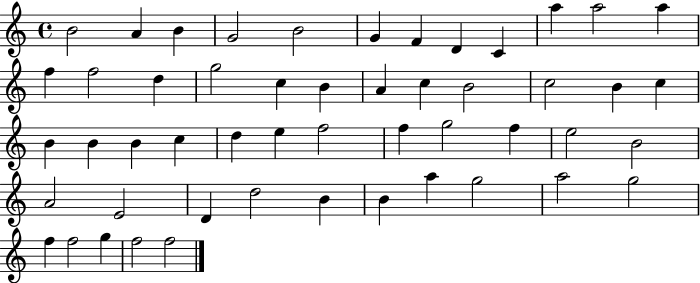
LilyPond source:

{
  \clef treble
  \time 4/4
  \defaultTimeSignature
  \key c \major
  b'2 a'4 b'4 | g'2 b'2 | g'4 f'4 d'4 c'4 | a''4 a''2 a''4 | \break f''4 f''2 d''4 | g''2 c''4 b'4 | a'4 c''4 b'2 | c''2 b'4 c''4 | \break b'4 b'4 b'4 c''4 | d''4 e''4 f''2 | f''4 g''2 f''4 | e''2 b'2 | \break a'2 e'2 | d'4 d''2 b'4 | b'4 a''4 g''2 | a''2 g''2 | \break f''4 f''2 g''4 | f''2 f''2 | \bar "|."
}